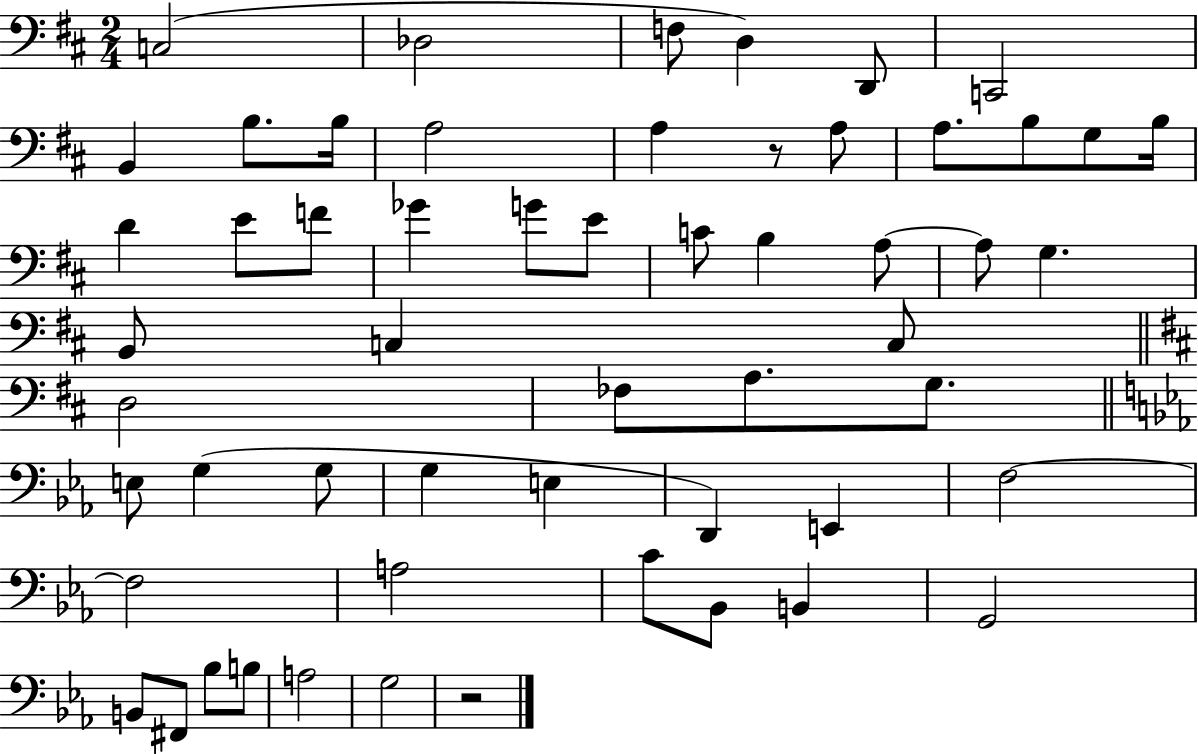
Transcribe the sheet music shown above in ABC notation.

X:1
T:
M:2/4
L:1/8
K:D clef=bass
(=C,4 | _D,4 | =F, D,2) D,, | =C,,4 |
B,,2 B,3/2 B,/2 | A,4 | A,2 z A, | A,3/2 B, G, B,/2 |
D2 E =F | _G2 =G E | =C B,2 A,- | A, G,3 |
B,, =C,2 =C, ||
K:Bm clef=bass
D,4 | _F, A,3/2 G,3/2 ||
K:Eb clef=bass
=E, (G,2 G, | G,2 =E,2 | D,,2) =E,,2 | F,4- |
F,4 | =A,4 | C B,, =B,,2 | G,,4 |
=B,, ^F,, _B, =B, | =A,4 | G,4 | z4 |]